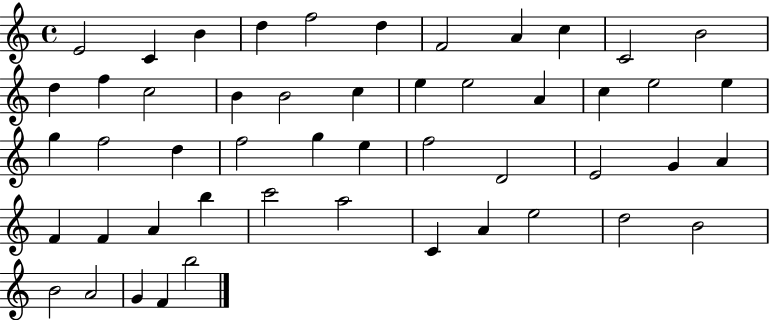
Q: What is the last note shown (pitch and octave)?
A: B5